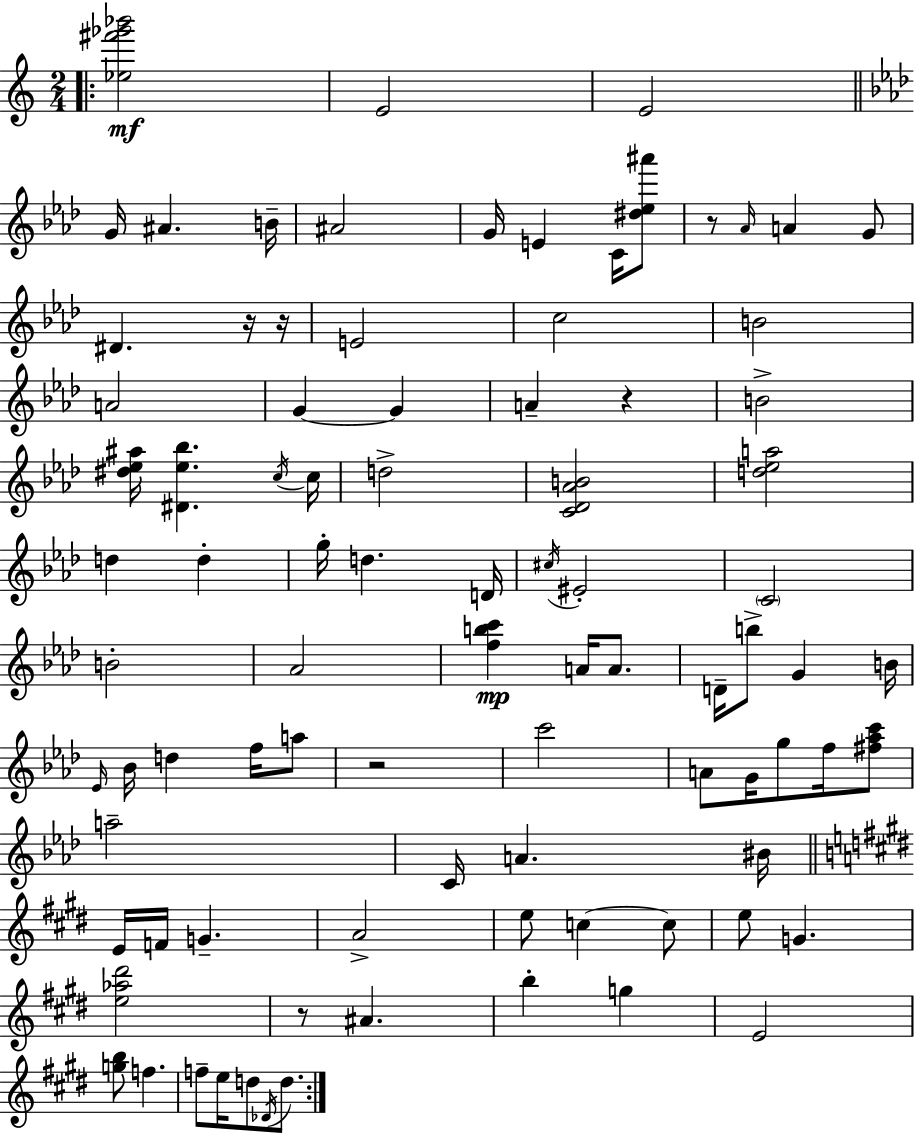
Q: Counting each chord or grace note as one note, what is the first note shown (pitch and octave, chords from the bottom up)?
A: [Eb5,F#6,Gb6,Bb6]